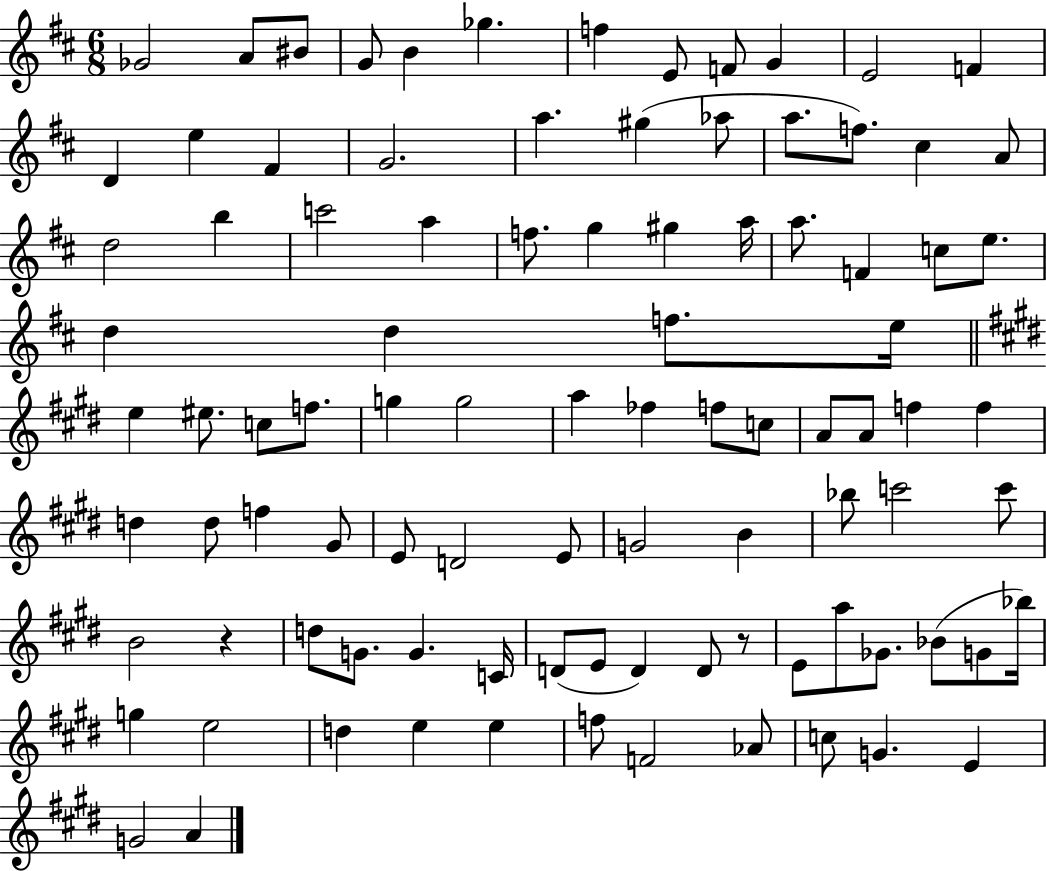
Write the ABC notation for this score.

X:1
T:
M:6/8
L:1/8
K:D
_G4 A ^B | G B2 _g3 | =f2 E =F G2 | E4 =F2 |
D2 e2 F2 | G6 | a3 (^g2 _a | a3/2 =f3/2) c2 A |
d4 b2 | =c'4 a2 | =f3/2 g2 ^g2 a/2 | a3/2 =F2 =c e3/2 |
d2 d2 =f3/2 e/2 ||
K:E
e2 ^e3/2 =c =f3/2 | =g2 =g4 | a2 _f2 =f =c | A A =f2 =f2 |
=d2 =d =f2 G | E =D4 E | =G4 B2 | _b =c'4 =c' |
B4 z2 | =d =G3/2 =G3 =C/2 | (=D E =D2) =D z | E a _G3/2 (_B =G _b/2) |
=g2 e4 | =d2 e2 e2 | =f =F4 _A | =c =G3 E2 |
=G4 A2 |]